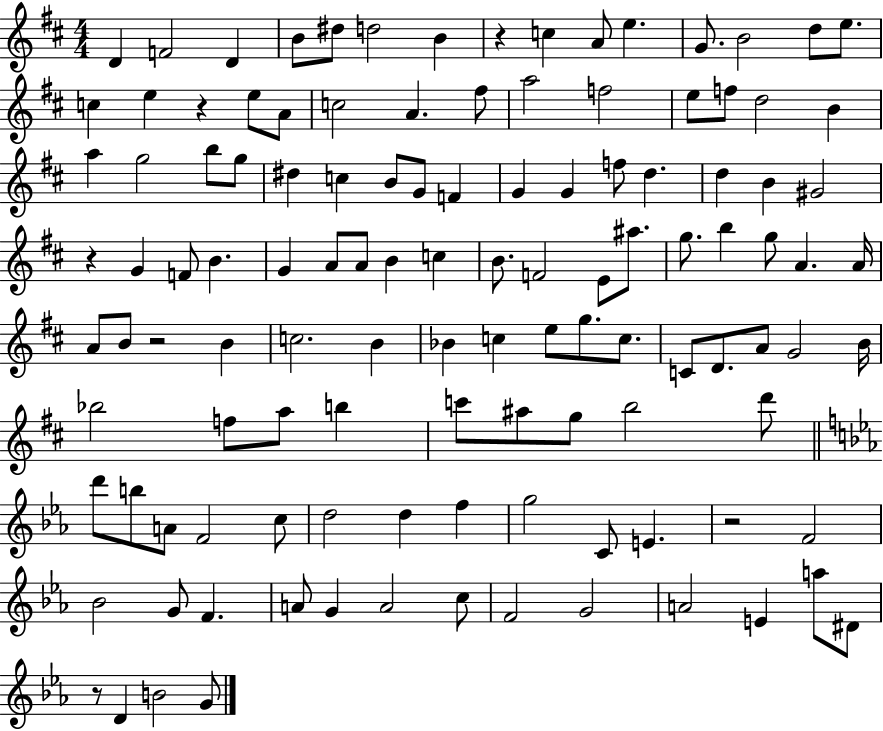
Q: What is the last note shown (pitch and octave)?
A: G4